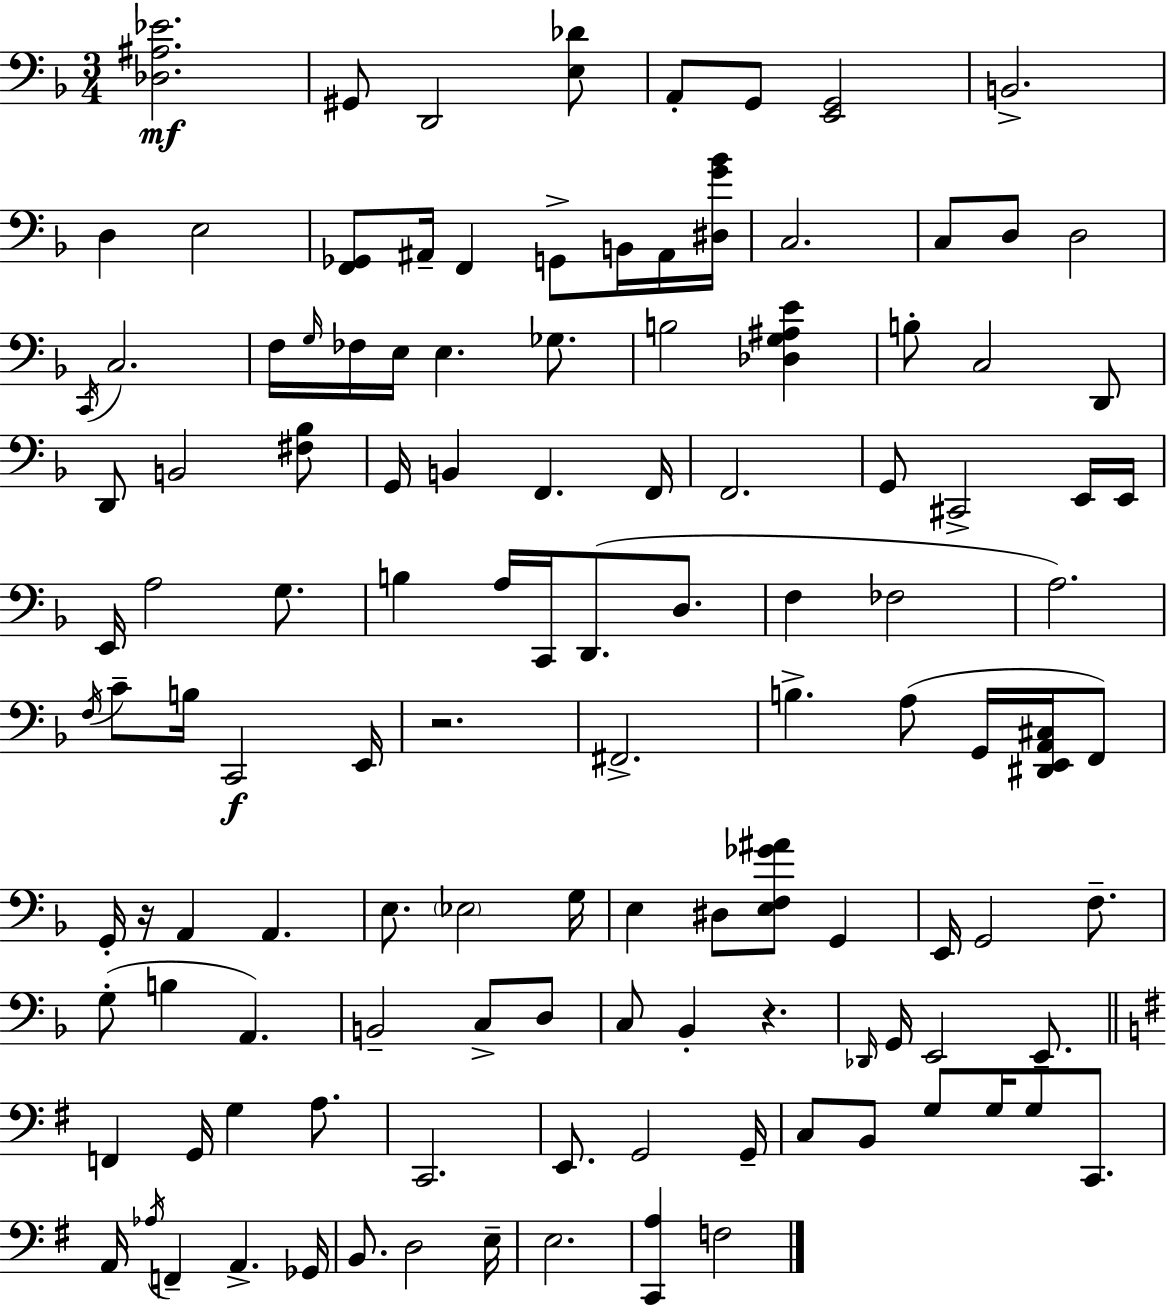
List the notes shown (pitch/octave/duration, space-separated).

[Db3,A#3,Eb4]/h. G#2/e D2/h [E3,Db4]/e A2/e G2/e [E2,G2]/h B2/h. D3/q E3/h [F2,Gb2]/e A#2/s F2/q G2/e B2/s A#2/s [D#3,G4,Bb4]/s C3/h. C3/e D3/e D3/h {C2/s} C3/h. F3/s {G3/s} Fb3/s E3/s E3/q. Gb3/e. B3/h [Db3,G3,A#3,E4]/q B3/e C3/h D2/e D2/e B2/h [F#3,Bb3]/e G2/s B2/q F2/q. F2/s F2/h. G2/e C#2/h E2/s E2/s E2/s A3/h G3/e. B3/q A3/s C2/s D2/e. D3/e. F3/q Fb3/h A3/h. {F3/s} C4/e B3/s C2/h E2/s R/h. F#2/h. B3/q. A3/e G2/s [D#2,E2,A2,C#3]/s F2/e G2/s R/s A2/q A2/q. E3/e. Eb3/h G3/s E3/q D#3/e [E3,F3,Gb4,A#4]/e G2/q E2/s G2/h F3/e. G3/e B3/q A2/q. B2/h C3/e D3/e C3/e Bb2/q R/q. {Db2/s} G2/s E2/h E2/e. F2/q G2/s G3/q A3/e. C2/h. E2/e. G2/h G2/s C3/e B2/e G3/e G3/s G3/e C2/e. A2/s {Ab3/s} F2/q A2/q. Gb2/s B2/e. D3/h E3/s E3/h. [C2,A3]/q F3/h